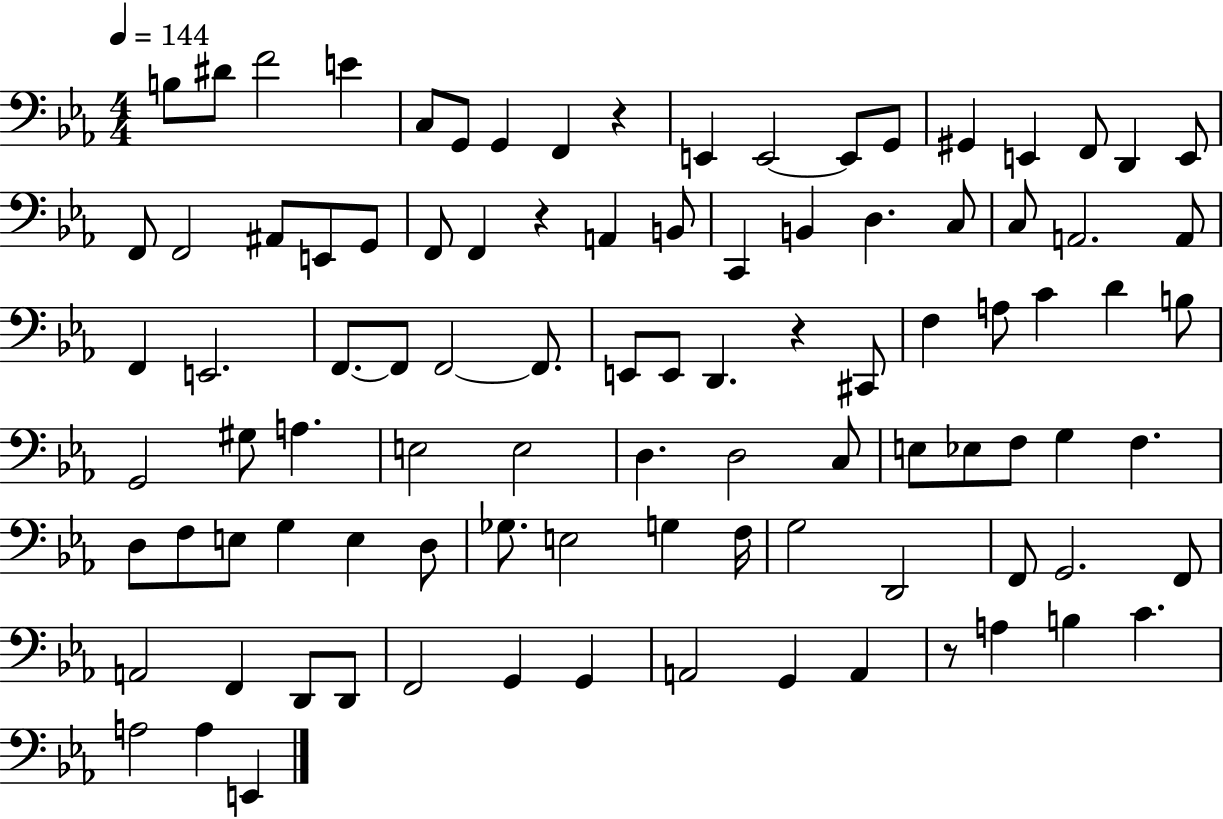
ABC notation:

X:1
T:
M:4/4
L:1/8
Q:1/4=144
K:Eb clef=bass
=B, ^D F4 =E2 | C, G,, G,,2 F,,2 z2 | =E,,2 =E,,4- =E,, G,, | ^G,,2 =E,,2 F,, D,,2 =E,, |
F,, F,,4 ^A,, =E,, G,, | F,, F,,2 z2 =A,,2 =B,, | C,,2 =B,,2 D,3 C, | C, =A,,6 =A,, |
F,,2 =E,,6 | F,,3/2- F,, F,,4- F,,3/2 | =E,, =E,, D,,3 z2 ^C,, | F,2 =A, C2 D2 =B, |
G,,4 ^G, =A,3 | =E,4 =E,4 | D,3 D,4 C, | =E, _E, F, G,2 F,3 |
D, F, =E, G,2 =E,2 D, | _G,3/2 =E,4 =G,2 F,/2 | G,4 D,,4 | F,, G,,6 F,, |
=A,,4 F,,2 D,, D,, | F,,4 G,,2 G,,2 | =A,,4 G,,2 =A,,2 | z =A,2 =B,2 C3 |
=A,4 =A,2 =E,,2 |]